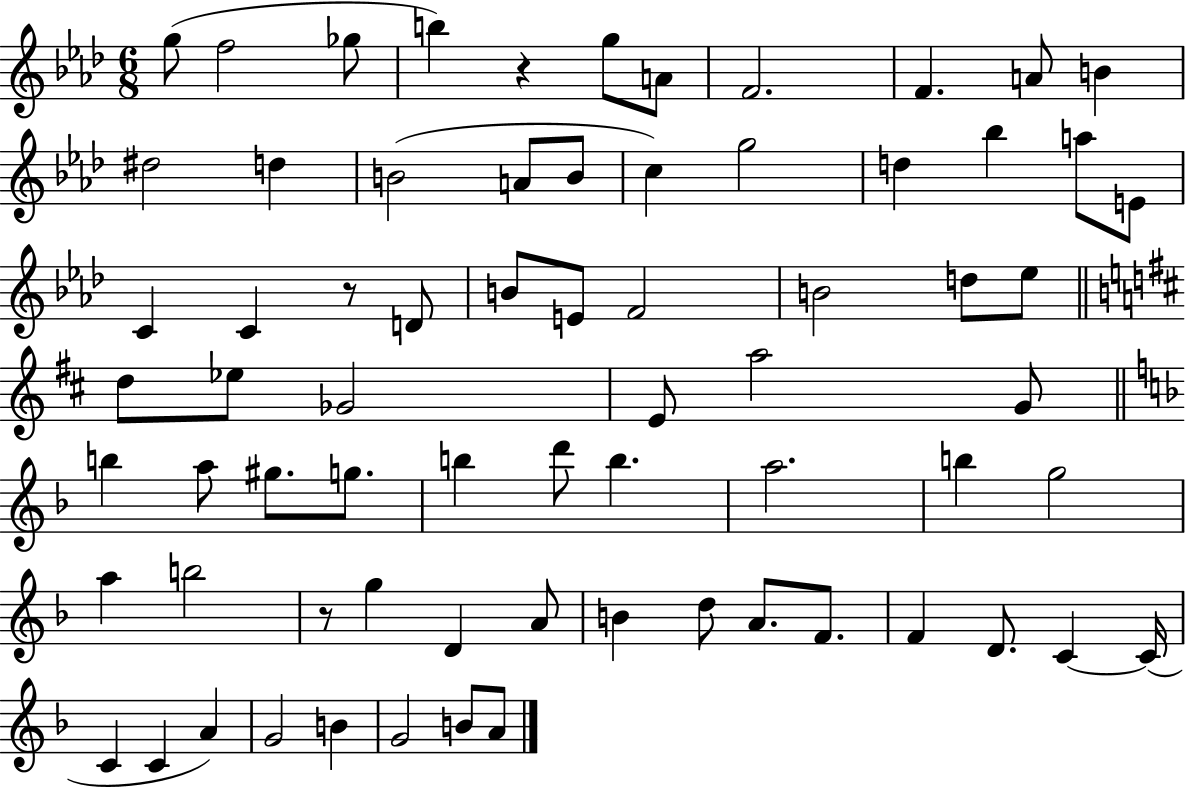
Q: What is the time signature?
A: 6/8